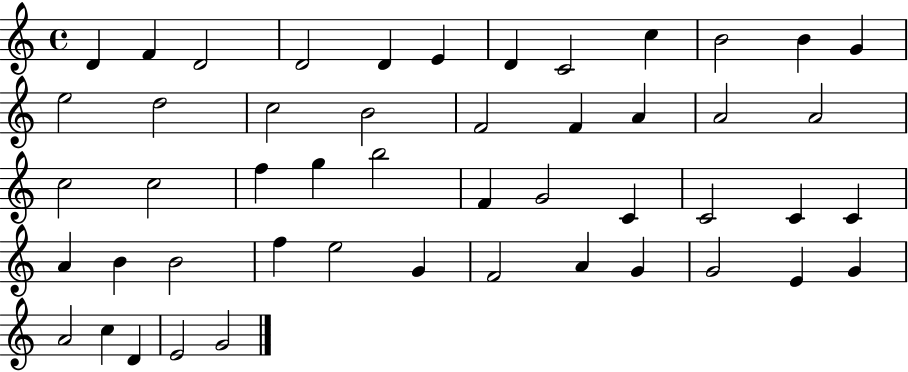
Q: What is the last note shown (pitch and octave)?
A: G4